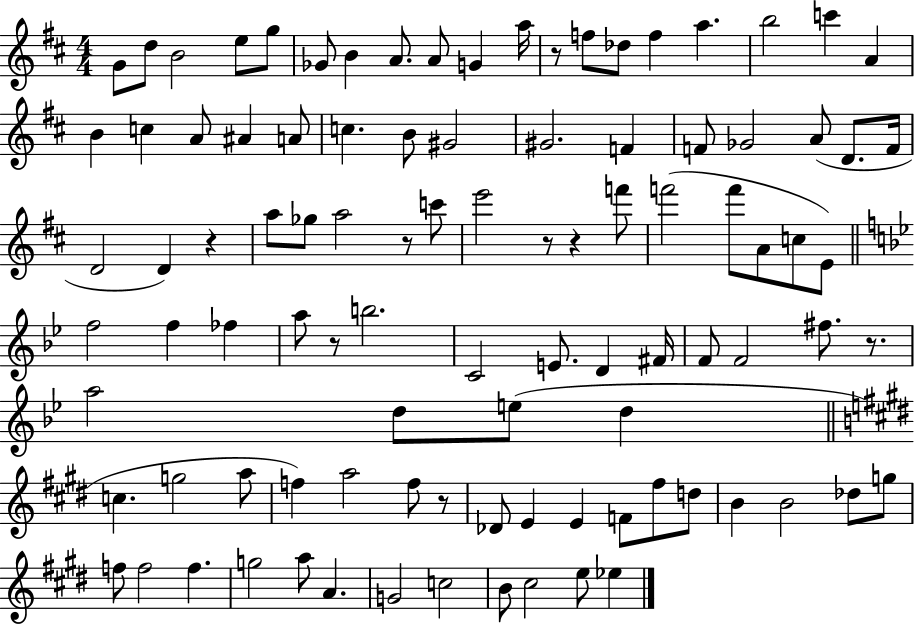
X:1
T:
M:4/4
L:1/8
K:D
G d B4 e g | _G B2 A3/2 A =G2 a/2 | z =f _d =f2 a3 | b4 =c'2 A2 |
B2 =c2 A ^A2 =A | =c3 B ^G4 | ^G6 =F2 | =F _G4 (A D3/2 =F/2 |
D4 D2) z2 | a _g a4 z =c' | e'4 z z2 =f' | (=f'4 =f' A =c E) ||
K:Bb
f4 f2 _f2 | a z =b6 | C4 =E3/2 D2 ^F/2 | F F4 ^f3/2 z3/2 |
a4 d (=e d2 ||
K:E
=c3 =g4 a | =f2) a4 =f z | _D E2 E2 =F ^f =d | B2 B4 _d =g |
=f =f4 =f3 | =g4 a A3 | =G4 =c4 | B c4 e _e2 |]